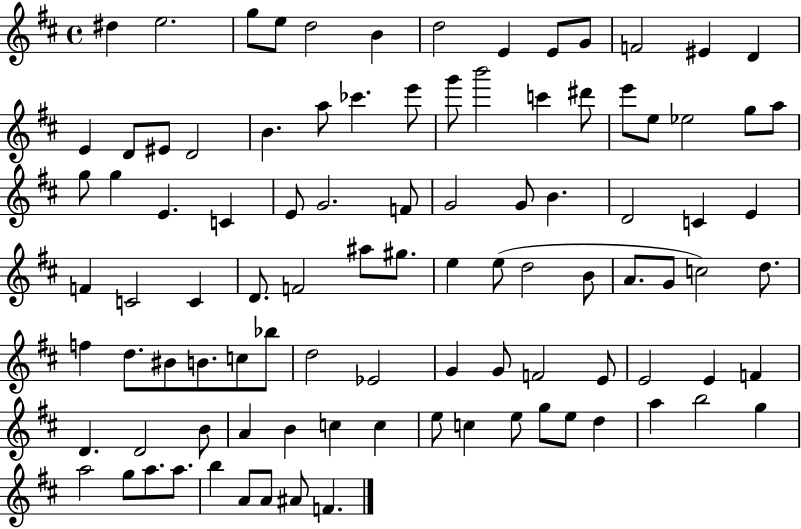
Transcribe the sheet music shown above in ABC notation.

X:1
T:
M:C
L:1/8
K:D
^d2 e6 | g e d4 B2 | d4 E2 E G | =F4 ^E2 D2 |
E2 D ^E D4 | B3 a _c'3 e' | g' b'4 =c'2 ^d' | e' e _e4 g a |
g g2 E3 =C2 | E G6 =F | G4 G B3 | D4 =C2 E2 |
=F2 =C4 =C2 | D3/2 =F4 ^a ^g3/2 | e2 (e d4 B | A3/2 G =c4) d3/2 |
=f2 d3/2 ^B =B3/2 =c _b | d4 _E4 | G2 G =F4 E | E4 E2 =F2 |
D3 D4 B | A2 B2 =c2 =c2 | e =c2 e g e d2 | a2 b4 g2 |
a4 g a3/2 a3/2 | b2 A A ^A =F3 |]